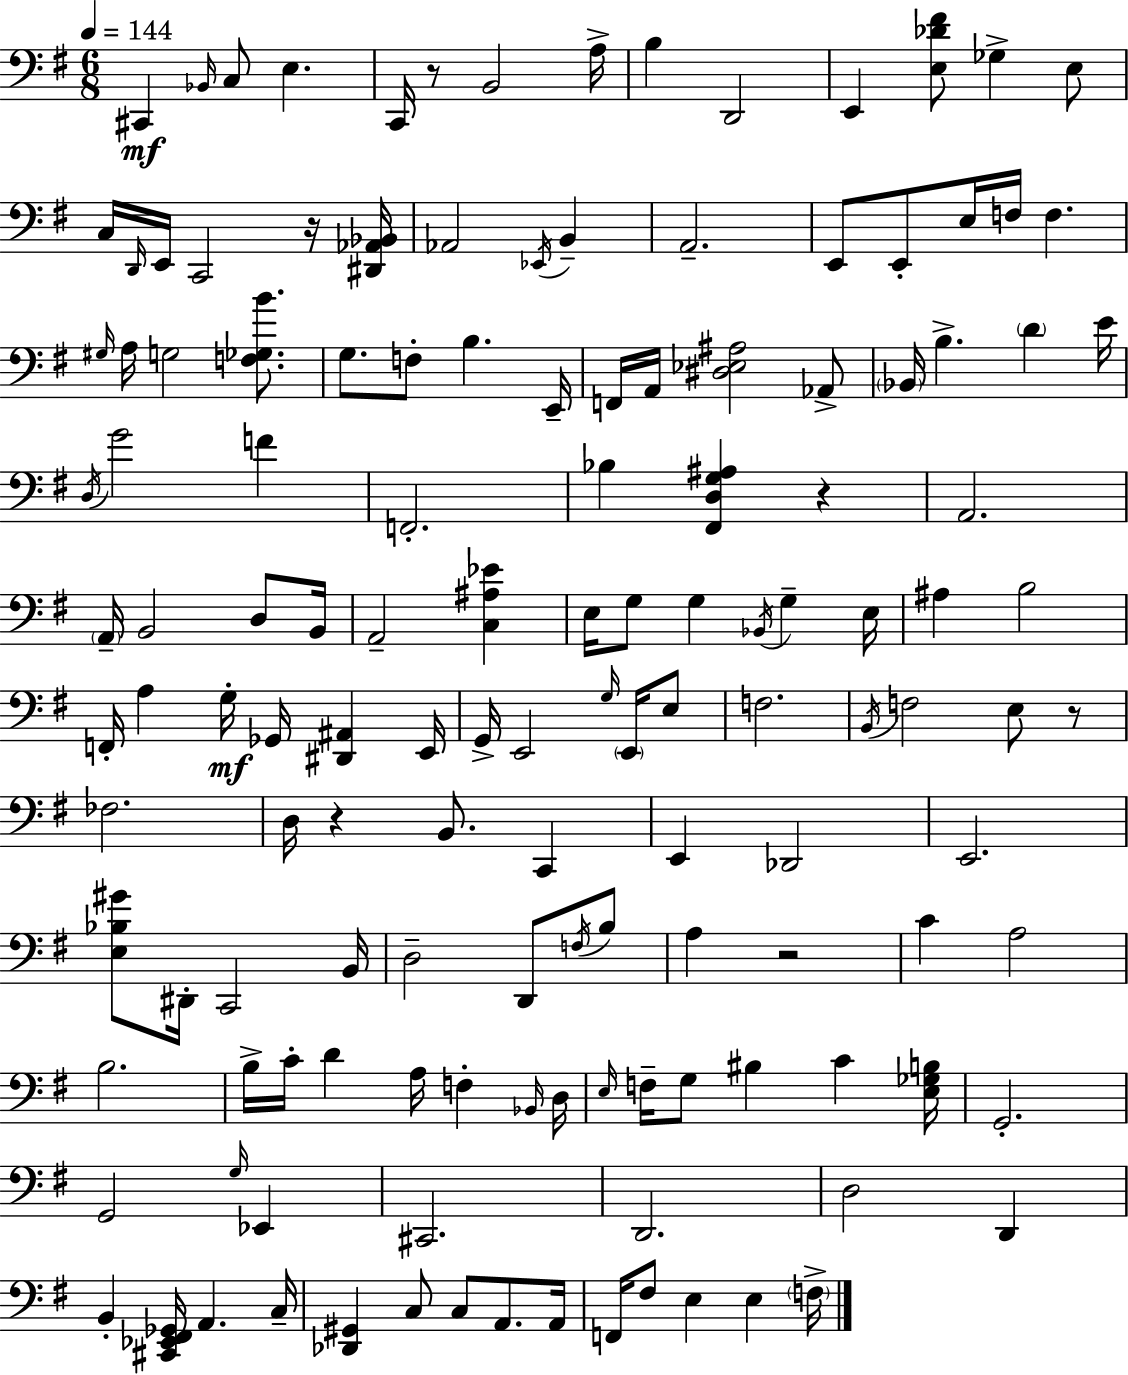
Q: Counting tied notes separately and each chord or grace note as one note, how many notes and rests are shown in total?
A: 139